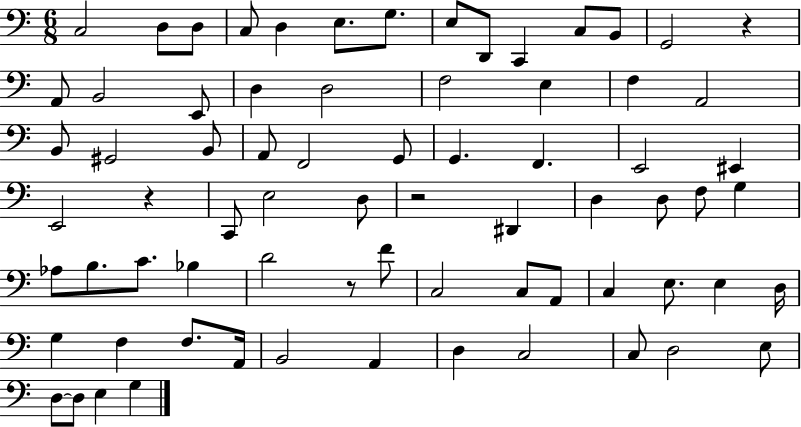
C3/h D3/e D3/e C3/e D3/q E3/e. G3/e. E3/e D2/e C2/q C3/e B2/e G2/h R/q A2/e B2/h E2/e D3/q D3/h F3/h E3/q F3/q A2/h B2/e G#2/h B2/e A2/e F2/h G2/e G2/q. F2/q. E2/h E#2/q E2/h R/q C2/e E3/h D3/e R/h D#2/q D3/q D3/e F3/e G3/q Ab3/e B3/e. C4/e. Bb3/q D4/h R/e F4/e C3/h C3/e A2/e C3/q E3/e. E3/q D3/s G3/q F3/q F3/e. A2/s B2/h A2/q D3/q C3/h C3/e D3/h E3/e D3/e D3/e E3/q G3/q